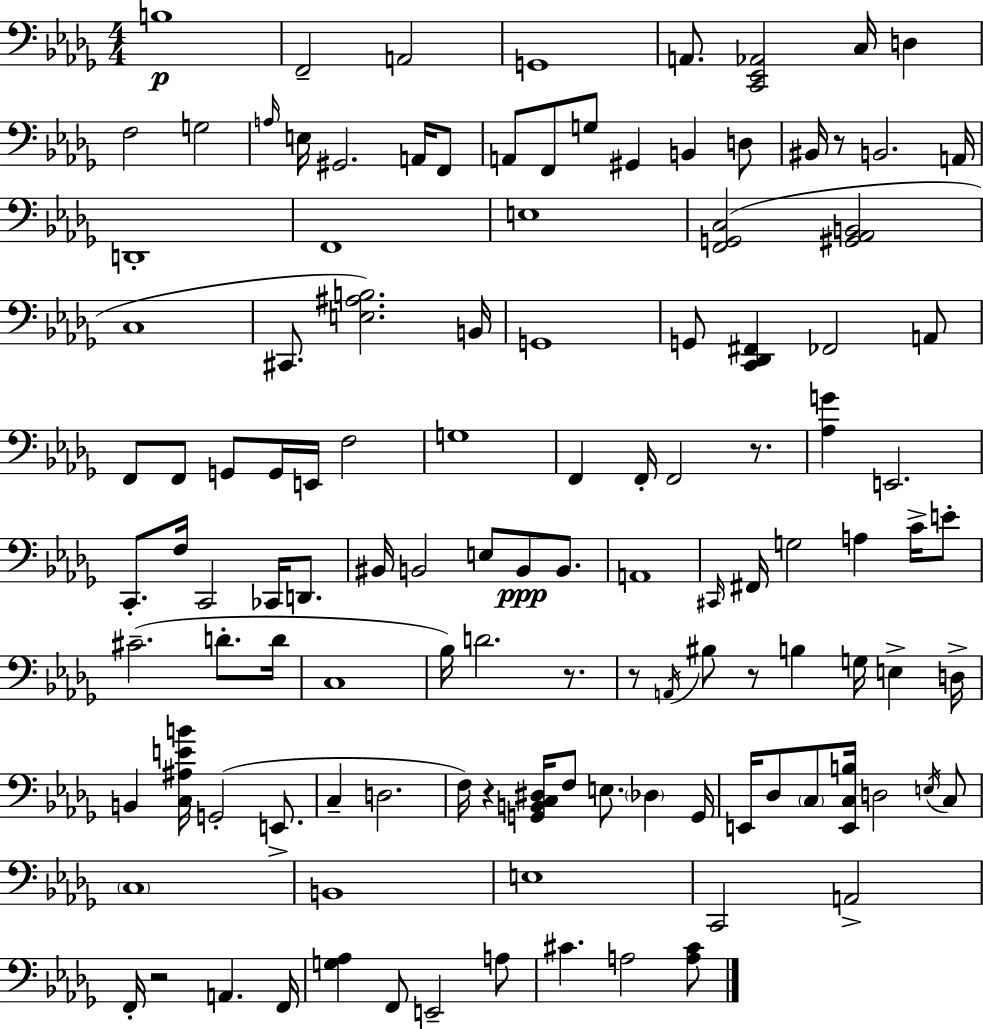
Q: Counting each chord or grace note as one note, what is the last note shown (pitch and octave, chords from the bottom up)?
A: [A3,C#4]